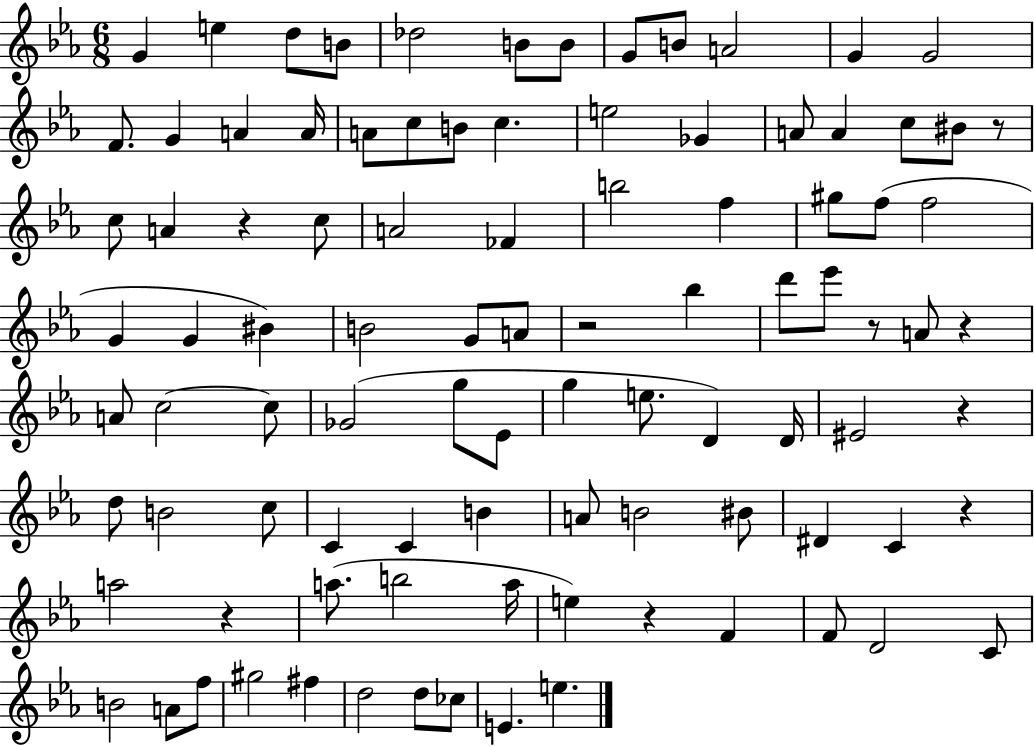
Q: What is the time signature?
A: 6/8